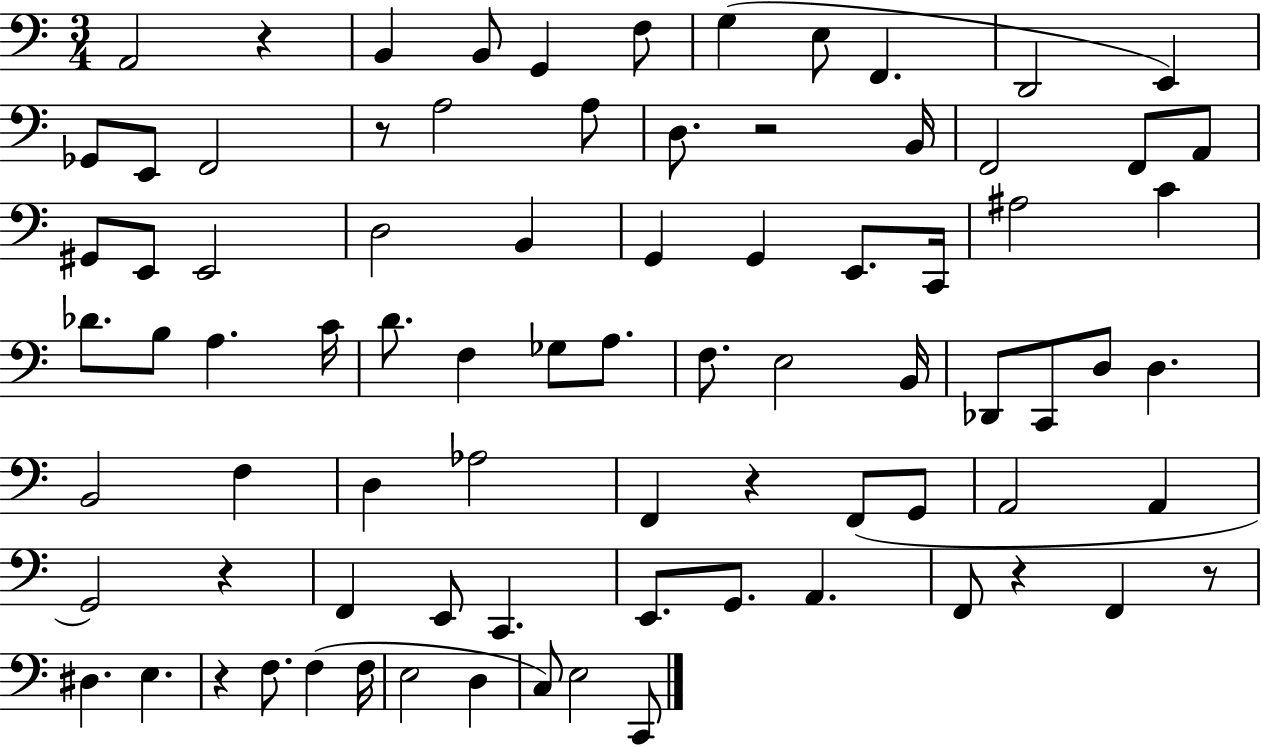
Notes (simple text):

A2/h R/q B2/q B2/e G2/q F3/e G3/q E3/e F2/q. D2/h E2/q Gb2/e E2/e F2/h R/e A3/h A3/e D3/e. R/h B2/s F2/h F2/e A2/e G#2/e E2/e E2/h D3/h B2/q G2/q G2/q E2/e. C2/s A#3/h C4/q Db4/e. B3/e A3/q. C4/s D4/e. F3/q Gb3/e A3/e. F3/e. E3/h B2/s Db2/e C2/e D3/e D3/q. B2/h F3/q D3/q Ab3/h F2/q R/q F2/e G2/e A2/h A2/q G2/h R/q F2/q E2/e C2/q. E2/e. G2/e. A2/q. F2/e R/q F2/q R/e D#3/q. E3/q. R/q F3/e. F3/q F3/s E3/h D3/q C3/e E3/h C2/e